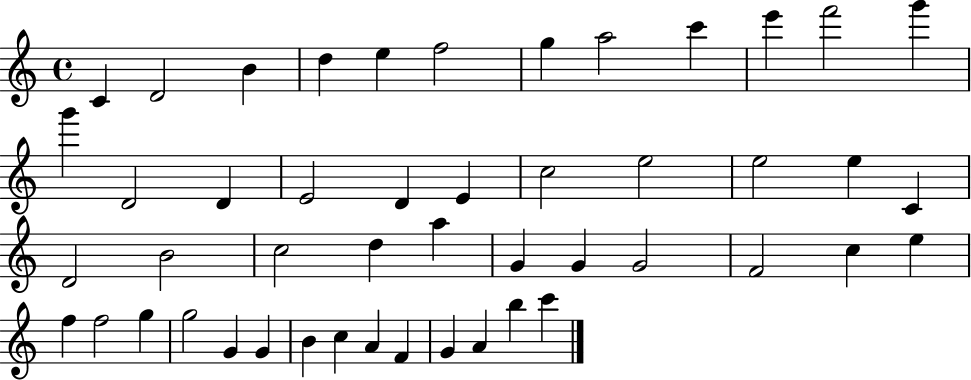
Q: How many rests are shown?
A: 0